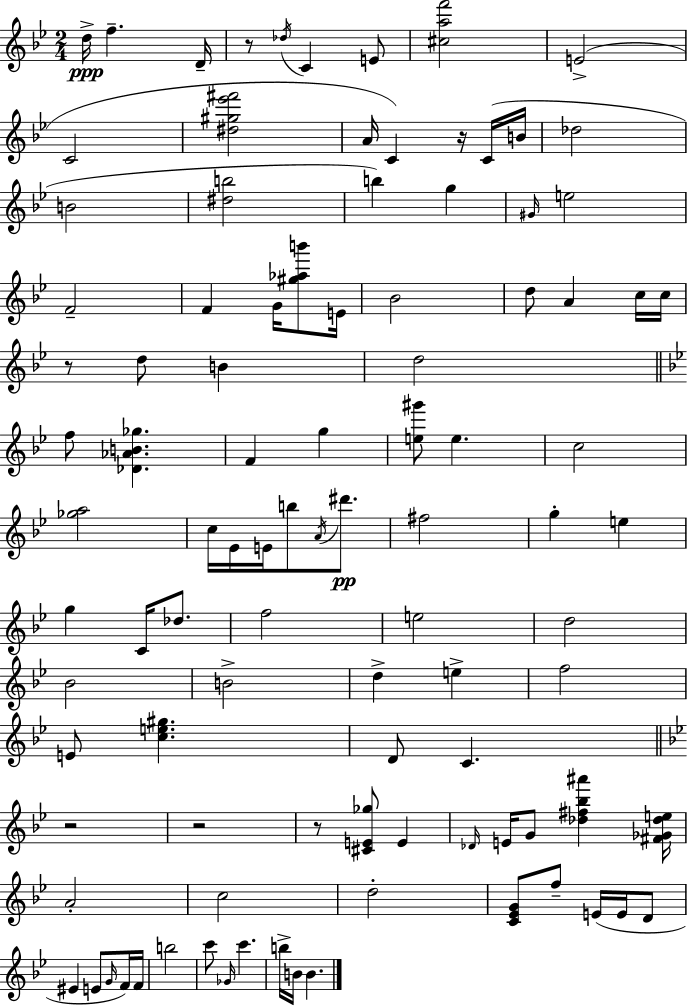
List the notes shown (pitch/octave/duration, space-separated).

D5/s F5/q. D4/s R/e {Db5/s} C4/q E4/e [C#5,A5,F6]/h E4/h C4/h [D#5,G#5,Eb6,F#6]/h A4/s C4/q R/s C4/s B4/s Db5/h B4/h [D#5,B5]/h B5/q G5/q {G#4/s} E5/h F4/h F4/q G4/s [G#5,Ab5,B6]/e E4/s Bb4/h D5/e A4/q C5/s C5/s R/e D5/e B4/q D5/h F5/e [Db4,Ab4,B4,Gb5]/q. F4/q G5/q [E5,G#6]/e E5/q. C5/h [Gb5,A5]/h C5/s Eb4/s E4/s B5/e {A4/s} D#6/e. F#5/h G5/q E5/q G5/q C4/s Db5/e. F5/h E5/h D5/h Bb4/h B4/h D5/q E5/q F5/h E4/e [C5,E5,G#5]/q. D4/e C4/q. R/h R/h R/e [C#4,E4,Gb5]/e E4/q {Db4/s} E4/s G4/e [Db5,F#5,Bb5,A#6]/q [F#4,Gb4,Db5,E5]/s A4/h C5/h D5/h [C4,Eb4,G4]/e F5/e E4/s E4/s D4/e E#4/q E4/e {G4/s} F4/s F4/s B5/h C6/e {Gb4/s} C6/q. B5/s B4/s B4/q.